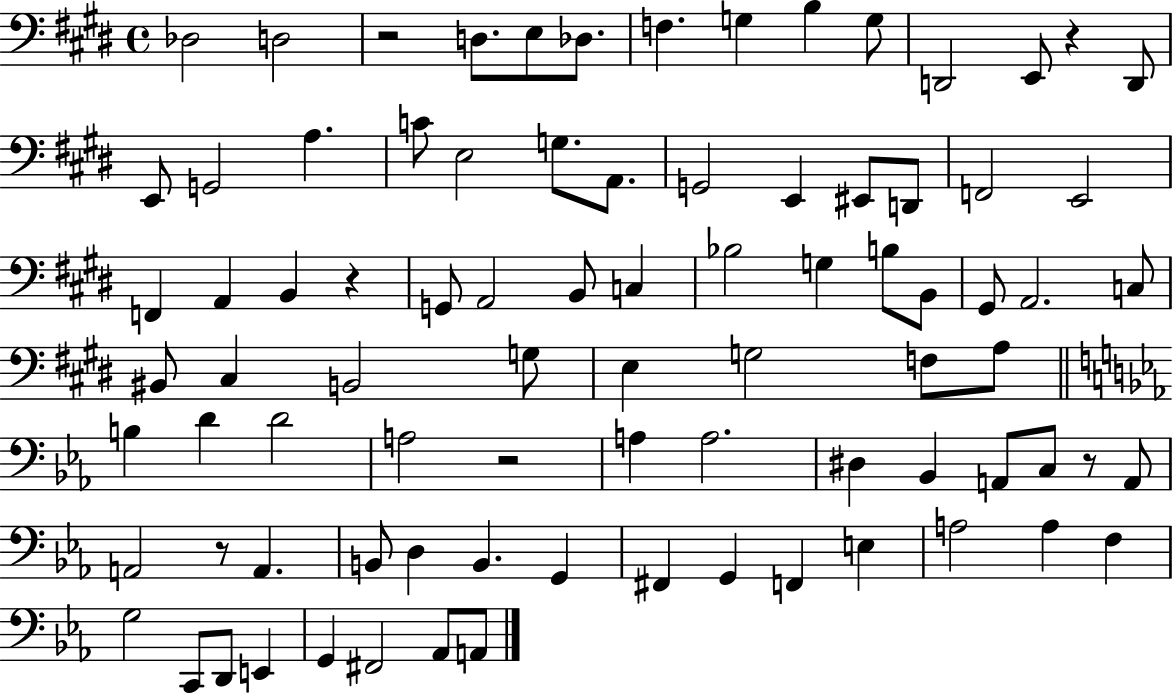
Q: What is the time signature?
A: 4/4